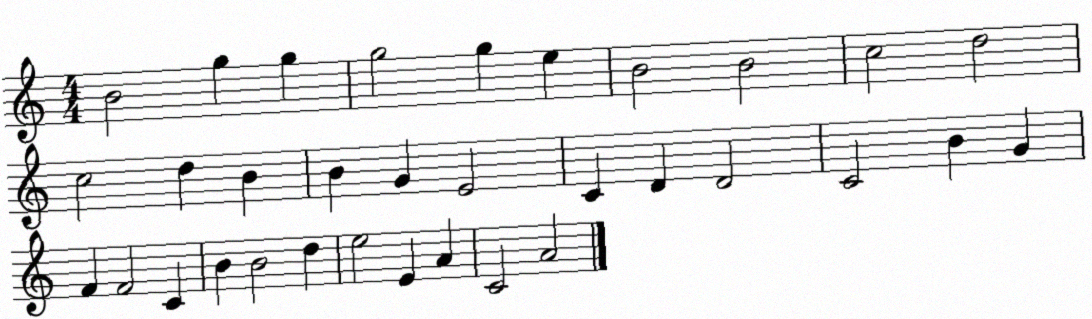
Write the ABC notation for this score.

X:1
T:
M:4/4
L:1/8
K:C
B4 g2 g2 | g4 g2 e2 | B4 B4 | c4 d4 |
c4 d2 B2 | B2 G2 E4 | C2 D2 D4 | C4 B2 G2 |
F2 F4 C2 | B2 B4 d2 | e4 E2 A2 | C4 A4 |]